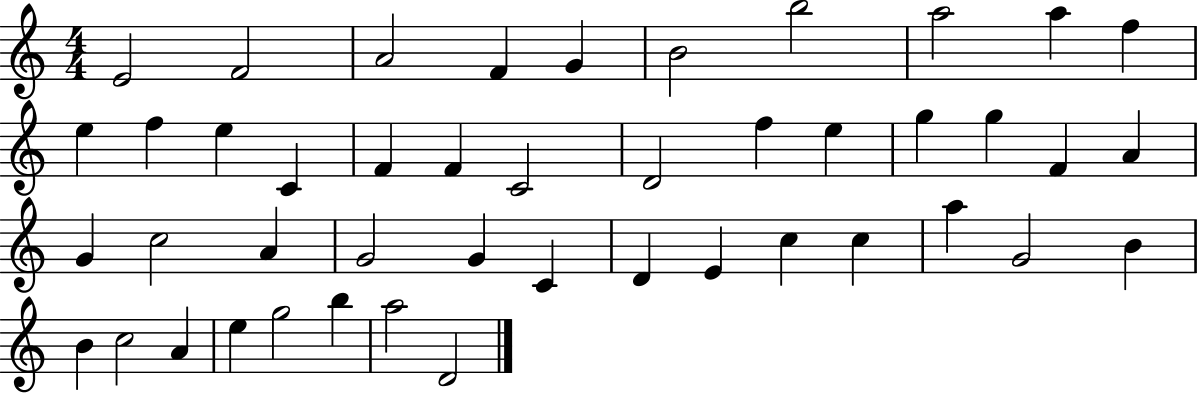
E4/h F4/h A4/h F4/q G4/q B4/h B5/h A5/h A5/q F5/q E5/q F5/q E5/q C4/q F4/q F4/q C4/h D4/h F5/q E5/q G5/q G5/q F4/q A4/q G4/q C5/h A4/q G4/h G4/q C4/q D4/q E4/q C5/q C5/q A5/q G4/h B4/q B4/q C5/h A4/q E5/q G5/h B5/q A5/h D4/h